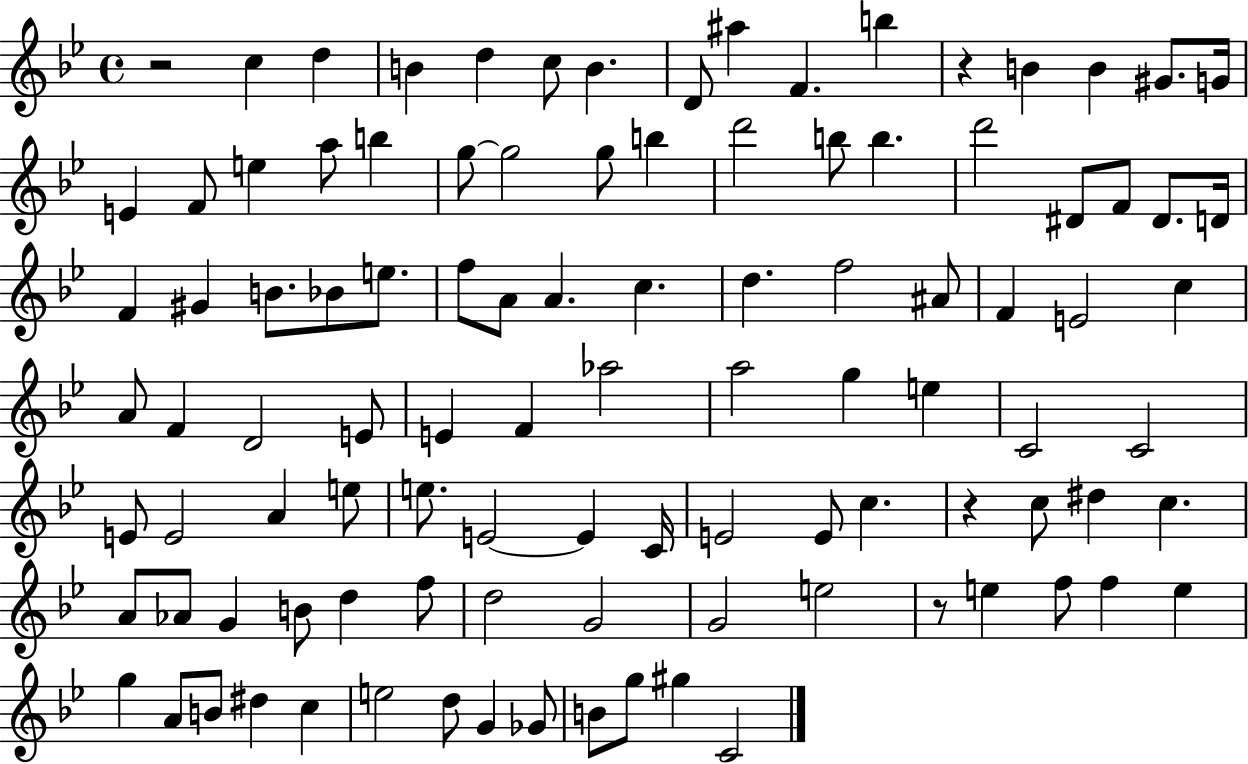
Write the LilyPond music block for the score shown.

{
  \clef treble
  \time 4/4
  \defaultTimeSignature
  \key bes \major
  r2 c''4 d''4 | b'4 d''4 c''8 b'4. | d'8 ais''4 f'4. b''4 | r4 b'4 b'4 gis'8. g'16 | \break e'4 f'8 e''4 a''8 b''4 | g''8~ g''2 g''8 b''4 | d'''2 b''8 b''4. | d'''2 dis'8 f'8 dis'8. d'16 | \break f'4 gis'4 b'8. bes'8 e''8. | f''8 a'8 a'4. c''4. | d''4. f''2 ais'8 | f'4 e'2 c''4 | \break a'8 f'4 d'2 e'8 | e'4 f'4 aes''2 | a''2 g''4 e''4 | c'2 c'2 | \break e'8 e'2 a'4 e''8 | e''8. e'2~ e'4 c'16 | e'2 e'8 c''4. | r4 c''8 dis''4 c''4. | \break a'8 aes'8 g'4 b'8 d''4 f''8 | d''2 g'2 | g'2 e''2 | r8 e''4 f''8 f''4 e''4 | \break g''4 a'8 b'8 dis''4 c''4 | e''2 d''8 g'4 ges'8 | b'8 g''8 gis''4 c'2 | \bar "|."
}